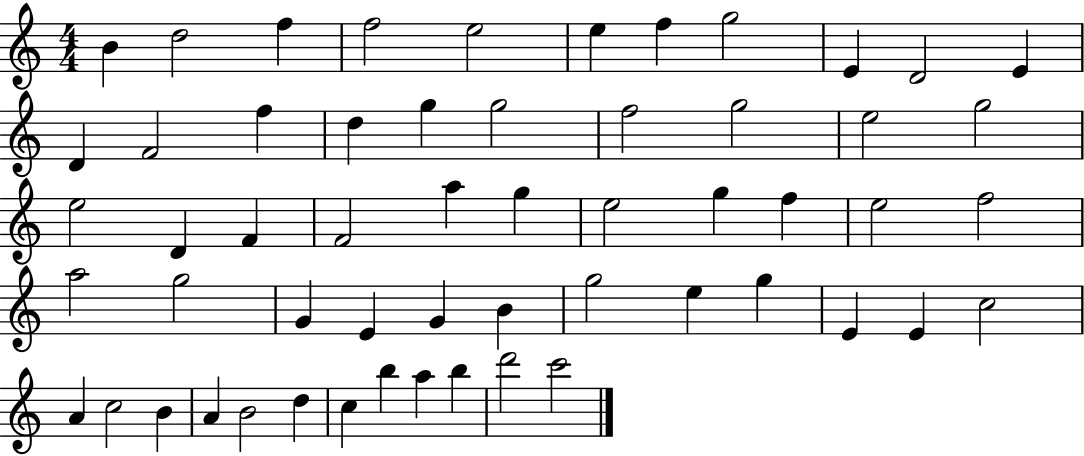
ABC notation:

X:1
T:
M:4/4
L:1/8
K:C
B2 d4 f2 | f4 e4 | e2 f2 g4 | E2 D4 E2 |
D2 F4 f2 | d2 g2 g4 | f4 g4 | e4 g4 |
e4 D2 F2 | F4 a2 g2 | e4 g2 f2 | e4 f4 |
a4 g4 | G2 E2 G2 B2 | g4 e2 g2 | E2 E2 c4 |
A2 c4 B2 | A2 B4 d2 | c2 b2 a2 b2 | d'4 c'4 |]